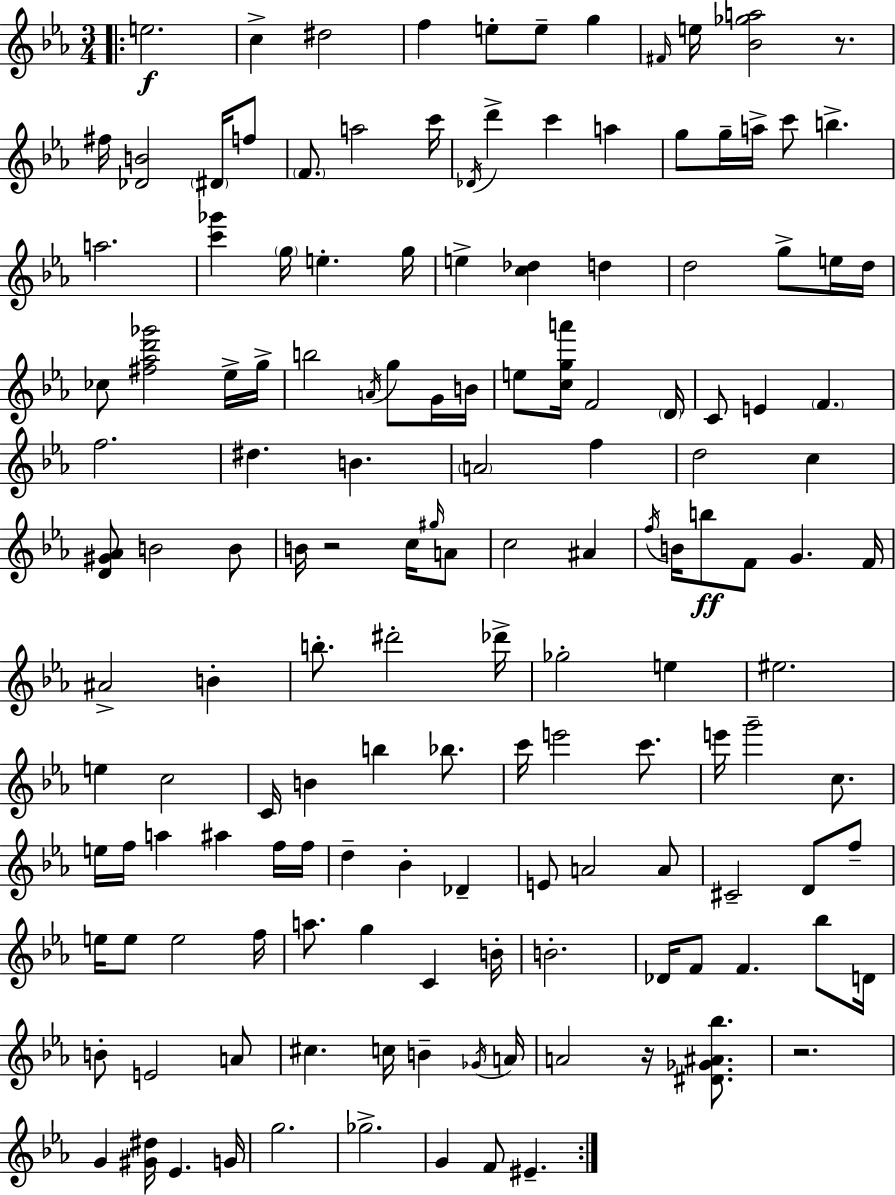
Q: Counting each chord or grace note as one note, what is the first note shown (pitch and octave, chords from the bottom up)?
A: E5